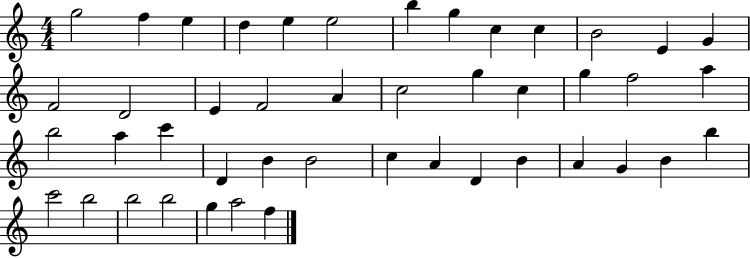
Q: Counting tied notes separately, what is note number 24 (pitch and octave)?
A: A5